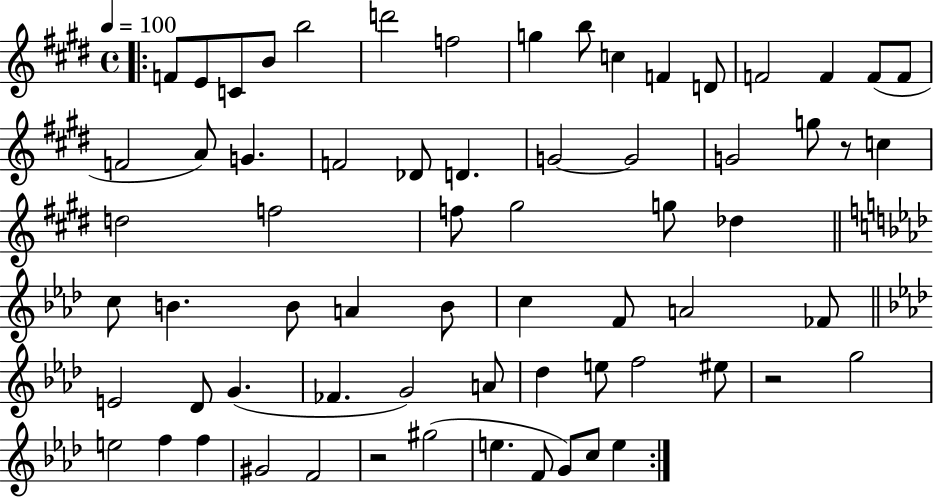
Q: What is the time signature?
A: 4/4